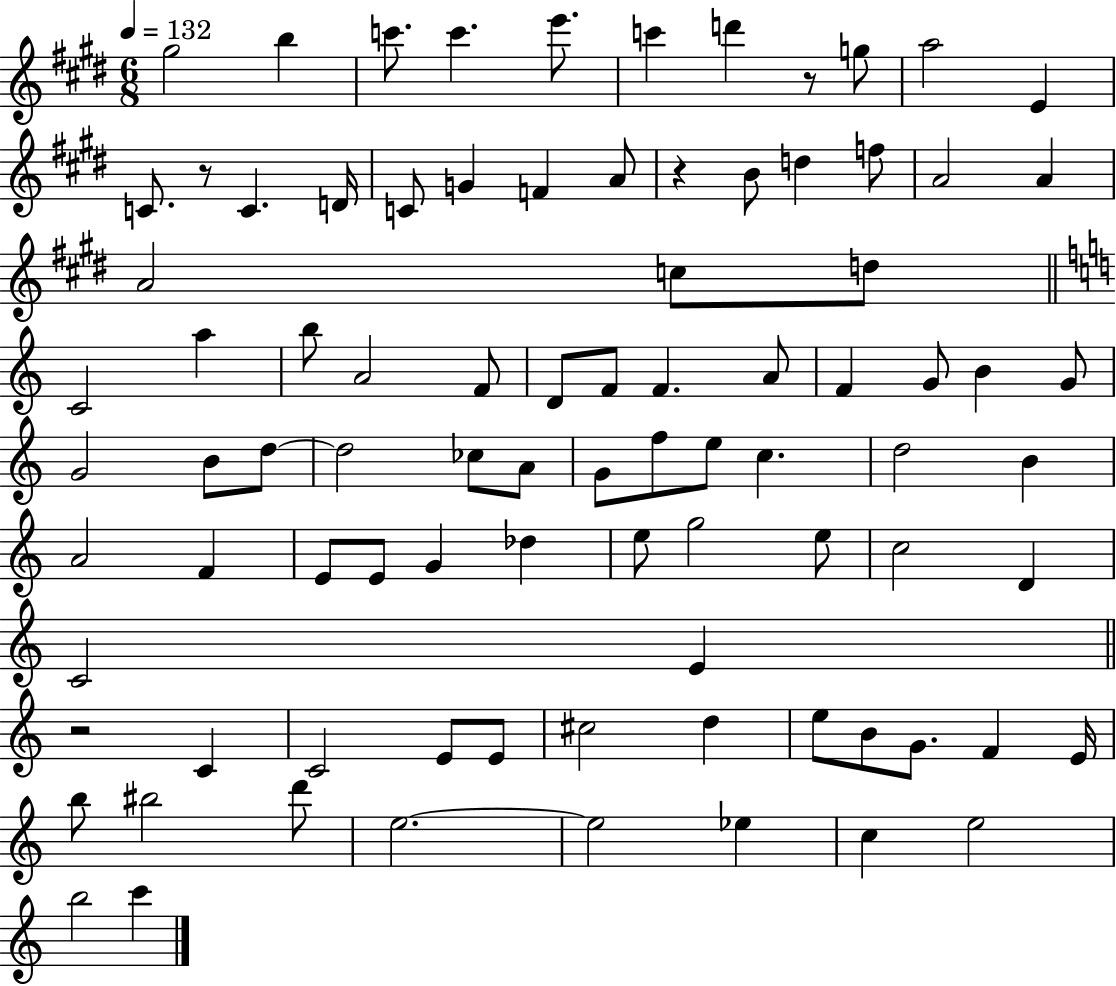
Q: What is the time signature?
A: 6/8